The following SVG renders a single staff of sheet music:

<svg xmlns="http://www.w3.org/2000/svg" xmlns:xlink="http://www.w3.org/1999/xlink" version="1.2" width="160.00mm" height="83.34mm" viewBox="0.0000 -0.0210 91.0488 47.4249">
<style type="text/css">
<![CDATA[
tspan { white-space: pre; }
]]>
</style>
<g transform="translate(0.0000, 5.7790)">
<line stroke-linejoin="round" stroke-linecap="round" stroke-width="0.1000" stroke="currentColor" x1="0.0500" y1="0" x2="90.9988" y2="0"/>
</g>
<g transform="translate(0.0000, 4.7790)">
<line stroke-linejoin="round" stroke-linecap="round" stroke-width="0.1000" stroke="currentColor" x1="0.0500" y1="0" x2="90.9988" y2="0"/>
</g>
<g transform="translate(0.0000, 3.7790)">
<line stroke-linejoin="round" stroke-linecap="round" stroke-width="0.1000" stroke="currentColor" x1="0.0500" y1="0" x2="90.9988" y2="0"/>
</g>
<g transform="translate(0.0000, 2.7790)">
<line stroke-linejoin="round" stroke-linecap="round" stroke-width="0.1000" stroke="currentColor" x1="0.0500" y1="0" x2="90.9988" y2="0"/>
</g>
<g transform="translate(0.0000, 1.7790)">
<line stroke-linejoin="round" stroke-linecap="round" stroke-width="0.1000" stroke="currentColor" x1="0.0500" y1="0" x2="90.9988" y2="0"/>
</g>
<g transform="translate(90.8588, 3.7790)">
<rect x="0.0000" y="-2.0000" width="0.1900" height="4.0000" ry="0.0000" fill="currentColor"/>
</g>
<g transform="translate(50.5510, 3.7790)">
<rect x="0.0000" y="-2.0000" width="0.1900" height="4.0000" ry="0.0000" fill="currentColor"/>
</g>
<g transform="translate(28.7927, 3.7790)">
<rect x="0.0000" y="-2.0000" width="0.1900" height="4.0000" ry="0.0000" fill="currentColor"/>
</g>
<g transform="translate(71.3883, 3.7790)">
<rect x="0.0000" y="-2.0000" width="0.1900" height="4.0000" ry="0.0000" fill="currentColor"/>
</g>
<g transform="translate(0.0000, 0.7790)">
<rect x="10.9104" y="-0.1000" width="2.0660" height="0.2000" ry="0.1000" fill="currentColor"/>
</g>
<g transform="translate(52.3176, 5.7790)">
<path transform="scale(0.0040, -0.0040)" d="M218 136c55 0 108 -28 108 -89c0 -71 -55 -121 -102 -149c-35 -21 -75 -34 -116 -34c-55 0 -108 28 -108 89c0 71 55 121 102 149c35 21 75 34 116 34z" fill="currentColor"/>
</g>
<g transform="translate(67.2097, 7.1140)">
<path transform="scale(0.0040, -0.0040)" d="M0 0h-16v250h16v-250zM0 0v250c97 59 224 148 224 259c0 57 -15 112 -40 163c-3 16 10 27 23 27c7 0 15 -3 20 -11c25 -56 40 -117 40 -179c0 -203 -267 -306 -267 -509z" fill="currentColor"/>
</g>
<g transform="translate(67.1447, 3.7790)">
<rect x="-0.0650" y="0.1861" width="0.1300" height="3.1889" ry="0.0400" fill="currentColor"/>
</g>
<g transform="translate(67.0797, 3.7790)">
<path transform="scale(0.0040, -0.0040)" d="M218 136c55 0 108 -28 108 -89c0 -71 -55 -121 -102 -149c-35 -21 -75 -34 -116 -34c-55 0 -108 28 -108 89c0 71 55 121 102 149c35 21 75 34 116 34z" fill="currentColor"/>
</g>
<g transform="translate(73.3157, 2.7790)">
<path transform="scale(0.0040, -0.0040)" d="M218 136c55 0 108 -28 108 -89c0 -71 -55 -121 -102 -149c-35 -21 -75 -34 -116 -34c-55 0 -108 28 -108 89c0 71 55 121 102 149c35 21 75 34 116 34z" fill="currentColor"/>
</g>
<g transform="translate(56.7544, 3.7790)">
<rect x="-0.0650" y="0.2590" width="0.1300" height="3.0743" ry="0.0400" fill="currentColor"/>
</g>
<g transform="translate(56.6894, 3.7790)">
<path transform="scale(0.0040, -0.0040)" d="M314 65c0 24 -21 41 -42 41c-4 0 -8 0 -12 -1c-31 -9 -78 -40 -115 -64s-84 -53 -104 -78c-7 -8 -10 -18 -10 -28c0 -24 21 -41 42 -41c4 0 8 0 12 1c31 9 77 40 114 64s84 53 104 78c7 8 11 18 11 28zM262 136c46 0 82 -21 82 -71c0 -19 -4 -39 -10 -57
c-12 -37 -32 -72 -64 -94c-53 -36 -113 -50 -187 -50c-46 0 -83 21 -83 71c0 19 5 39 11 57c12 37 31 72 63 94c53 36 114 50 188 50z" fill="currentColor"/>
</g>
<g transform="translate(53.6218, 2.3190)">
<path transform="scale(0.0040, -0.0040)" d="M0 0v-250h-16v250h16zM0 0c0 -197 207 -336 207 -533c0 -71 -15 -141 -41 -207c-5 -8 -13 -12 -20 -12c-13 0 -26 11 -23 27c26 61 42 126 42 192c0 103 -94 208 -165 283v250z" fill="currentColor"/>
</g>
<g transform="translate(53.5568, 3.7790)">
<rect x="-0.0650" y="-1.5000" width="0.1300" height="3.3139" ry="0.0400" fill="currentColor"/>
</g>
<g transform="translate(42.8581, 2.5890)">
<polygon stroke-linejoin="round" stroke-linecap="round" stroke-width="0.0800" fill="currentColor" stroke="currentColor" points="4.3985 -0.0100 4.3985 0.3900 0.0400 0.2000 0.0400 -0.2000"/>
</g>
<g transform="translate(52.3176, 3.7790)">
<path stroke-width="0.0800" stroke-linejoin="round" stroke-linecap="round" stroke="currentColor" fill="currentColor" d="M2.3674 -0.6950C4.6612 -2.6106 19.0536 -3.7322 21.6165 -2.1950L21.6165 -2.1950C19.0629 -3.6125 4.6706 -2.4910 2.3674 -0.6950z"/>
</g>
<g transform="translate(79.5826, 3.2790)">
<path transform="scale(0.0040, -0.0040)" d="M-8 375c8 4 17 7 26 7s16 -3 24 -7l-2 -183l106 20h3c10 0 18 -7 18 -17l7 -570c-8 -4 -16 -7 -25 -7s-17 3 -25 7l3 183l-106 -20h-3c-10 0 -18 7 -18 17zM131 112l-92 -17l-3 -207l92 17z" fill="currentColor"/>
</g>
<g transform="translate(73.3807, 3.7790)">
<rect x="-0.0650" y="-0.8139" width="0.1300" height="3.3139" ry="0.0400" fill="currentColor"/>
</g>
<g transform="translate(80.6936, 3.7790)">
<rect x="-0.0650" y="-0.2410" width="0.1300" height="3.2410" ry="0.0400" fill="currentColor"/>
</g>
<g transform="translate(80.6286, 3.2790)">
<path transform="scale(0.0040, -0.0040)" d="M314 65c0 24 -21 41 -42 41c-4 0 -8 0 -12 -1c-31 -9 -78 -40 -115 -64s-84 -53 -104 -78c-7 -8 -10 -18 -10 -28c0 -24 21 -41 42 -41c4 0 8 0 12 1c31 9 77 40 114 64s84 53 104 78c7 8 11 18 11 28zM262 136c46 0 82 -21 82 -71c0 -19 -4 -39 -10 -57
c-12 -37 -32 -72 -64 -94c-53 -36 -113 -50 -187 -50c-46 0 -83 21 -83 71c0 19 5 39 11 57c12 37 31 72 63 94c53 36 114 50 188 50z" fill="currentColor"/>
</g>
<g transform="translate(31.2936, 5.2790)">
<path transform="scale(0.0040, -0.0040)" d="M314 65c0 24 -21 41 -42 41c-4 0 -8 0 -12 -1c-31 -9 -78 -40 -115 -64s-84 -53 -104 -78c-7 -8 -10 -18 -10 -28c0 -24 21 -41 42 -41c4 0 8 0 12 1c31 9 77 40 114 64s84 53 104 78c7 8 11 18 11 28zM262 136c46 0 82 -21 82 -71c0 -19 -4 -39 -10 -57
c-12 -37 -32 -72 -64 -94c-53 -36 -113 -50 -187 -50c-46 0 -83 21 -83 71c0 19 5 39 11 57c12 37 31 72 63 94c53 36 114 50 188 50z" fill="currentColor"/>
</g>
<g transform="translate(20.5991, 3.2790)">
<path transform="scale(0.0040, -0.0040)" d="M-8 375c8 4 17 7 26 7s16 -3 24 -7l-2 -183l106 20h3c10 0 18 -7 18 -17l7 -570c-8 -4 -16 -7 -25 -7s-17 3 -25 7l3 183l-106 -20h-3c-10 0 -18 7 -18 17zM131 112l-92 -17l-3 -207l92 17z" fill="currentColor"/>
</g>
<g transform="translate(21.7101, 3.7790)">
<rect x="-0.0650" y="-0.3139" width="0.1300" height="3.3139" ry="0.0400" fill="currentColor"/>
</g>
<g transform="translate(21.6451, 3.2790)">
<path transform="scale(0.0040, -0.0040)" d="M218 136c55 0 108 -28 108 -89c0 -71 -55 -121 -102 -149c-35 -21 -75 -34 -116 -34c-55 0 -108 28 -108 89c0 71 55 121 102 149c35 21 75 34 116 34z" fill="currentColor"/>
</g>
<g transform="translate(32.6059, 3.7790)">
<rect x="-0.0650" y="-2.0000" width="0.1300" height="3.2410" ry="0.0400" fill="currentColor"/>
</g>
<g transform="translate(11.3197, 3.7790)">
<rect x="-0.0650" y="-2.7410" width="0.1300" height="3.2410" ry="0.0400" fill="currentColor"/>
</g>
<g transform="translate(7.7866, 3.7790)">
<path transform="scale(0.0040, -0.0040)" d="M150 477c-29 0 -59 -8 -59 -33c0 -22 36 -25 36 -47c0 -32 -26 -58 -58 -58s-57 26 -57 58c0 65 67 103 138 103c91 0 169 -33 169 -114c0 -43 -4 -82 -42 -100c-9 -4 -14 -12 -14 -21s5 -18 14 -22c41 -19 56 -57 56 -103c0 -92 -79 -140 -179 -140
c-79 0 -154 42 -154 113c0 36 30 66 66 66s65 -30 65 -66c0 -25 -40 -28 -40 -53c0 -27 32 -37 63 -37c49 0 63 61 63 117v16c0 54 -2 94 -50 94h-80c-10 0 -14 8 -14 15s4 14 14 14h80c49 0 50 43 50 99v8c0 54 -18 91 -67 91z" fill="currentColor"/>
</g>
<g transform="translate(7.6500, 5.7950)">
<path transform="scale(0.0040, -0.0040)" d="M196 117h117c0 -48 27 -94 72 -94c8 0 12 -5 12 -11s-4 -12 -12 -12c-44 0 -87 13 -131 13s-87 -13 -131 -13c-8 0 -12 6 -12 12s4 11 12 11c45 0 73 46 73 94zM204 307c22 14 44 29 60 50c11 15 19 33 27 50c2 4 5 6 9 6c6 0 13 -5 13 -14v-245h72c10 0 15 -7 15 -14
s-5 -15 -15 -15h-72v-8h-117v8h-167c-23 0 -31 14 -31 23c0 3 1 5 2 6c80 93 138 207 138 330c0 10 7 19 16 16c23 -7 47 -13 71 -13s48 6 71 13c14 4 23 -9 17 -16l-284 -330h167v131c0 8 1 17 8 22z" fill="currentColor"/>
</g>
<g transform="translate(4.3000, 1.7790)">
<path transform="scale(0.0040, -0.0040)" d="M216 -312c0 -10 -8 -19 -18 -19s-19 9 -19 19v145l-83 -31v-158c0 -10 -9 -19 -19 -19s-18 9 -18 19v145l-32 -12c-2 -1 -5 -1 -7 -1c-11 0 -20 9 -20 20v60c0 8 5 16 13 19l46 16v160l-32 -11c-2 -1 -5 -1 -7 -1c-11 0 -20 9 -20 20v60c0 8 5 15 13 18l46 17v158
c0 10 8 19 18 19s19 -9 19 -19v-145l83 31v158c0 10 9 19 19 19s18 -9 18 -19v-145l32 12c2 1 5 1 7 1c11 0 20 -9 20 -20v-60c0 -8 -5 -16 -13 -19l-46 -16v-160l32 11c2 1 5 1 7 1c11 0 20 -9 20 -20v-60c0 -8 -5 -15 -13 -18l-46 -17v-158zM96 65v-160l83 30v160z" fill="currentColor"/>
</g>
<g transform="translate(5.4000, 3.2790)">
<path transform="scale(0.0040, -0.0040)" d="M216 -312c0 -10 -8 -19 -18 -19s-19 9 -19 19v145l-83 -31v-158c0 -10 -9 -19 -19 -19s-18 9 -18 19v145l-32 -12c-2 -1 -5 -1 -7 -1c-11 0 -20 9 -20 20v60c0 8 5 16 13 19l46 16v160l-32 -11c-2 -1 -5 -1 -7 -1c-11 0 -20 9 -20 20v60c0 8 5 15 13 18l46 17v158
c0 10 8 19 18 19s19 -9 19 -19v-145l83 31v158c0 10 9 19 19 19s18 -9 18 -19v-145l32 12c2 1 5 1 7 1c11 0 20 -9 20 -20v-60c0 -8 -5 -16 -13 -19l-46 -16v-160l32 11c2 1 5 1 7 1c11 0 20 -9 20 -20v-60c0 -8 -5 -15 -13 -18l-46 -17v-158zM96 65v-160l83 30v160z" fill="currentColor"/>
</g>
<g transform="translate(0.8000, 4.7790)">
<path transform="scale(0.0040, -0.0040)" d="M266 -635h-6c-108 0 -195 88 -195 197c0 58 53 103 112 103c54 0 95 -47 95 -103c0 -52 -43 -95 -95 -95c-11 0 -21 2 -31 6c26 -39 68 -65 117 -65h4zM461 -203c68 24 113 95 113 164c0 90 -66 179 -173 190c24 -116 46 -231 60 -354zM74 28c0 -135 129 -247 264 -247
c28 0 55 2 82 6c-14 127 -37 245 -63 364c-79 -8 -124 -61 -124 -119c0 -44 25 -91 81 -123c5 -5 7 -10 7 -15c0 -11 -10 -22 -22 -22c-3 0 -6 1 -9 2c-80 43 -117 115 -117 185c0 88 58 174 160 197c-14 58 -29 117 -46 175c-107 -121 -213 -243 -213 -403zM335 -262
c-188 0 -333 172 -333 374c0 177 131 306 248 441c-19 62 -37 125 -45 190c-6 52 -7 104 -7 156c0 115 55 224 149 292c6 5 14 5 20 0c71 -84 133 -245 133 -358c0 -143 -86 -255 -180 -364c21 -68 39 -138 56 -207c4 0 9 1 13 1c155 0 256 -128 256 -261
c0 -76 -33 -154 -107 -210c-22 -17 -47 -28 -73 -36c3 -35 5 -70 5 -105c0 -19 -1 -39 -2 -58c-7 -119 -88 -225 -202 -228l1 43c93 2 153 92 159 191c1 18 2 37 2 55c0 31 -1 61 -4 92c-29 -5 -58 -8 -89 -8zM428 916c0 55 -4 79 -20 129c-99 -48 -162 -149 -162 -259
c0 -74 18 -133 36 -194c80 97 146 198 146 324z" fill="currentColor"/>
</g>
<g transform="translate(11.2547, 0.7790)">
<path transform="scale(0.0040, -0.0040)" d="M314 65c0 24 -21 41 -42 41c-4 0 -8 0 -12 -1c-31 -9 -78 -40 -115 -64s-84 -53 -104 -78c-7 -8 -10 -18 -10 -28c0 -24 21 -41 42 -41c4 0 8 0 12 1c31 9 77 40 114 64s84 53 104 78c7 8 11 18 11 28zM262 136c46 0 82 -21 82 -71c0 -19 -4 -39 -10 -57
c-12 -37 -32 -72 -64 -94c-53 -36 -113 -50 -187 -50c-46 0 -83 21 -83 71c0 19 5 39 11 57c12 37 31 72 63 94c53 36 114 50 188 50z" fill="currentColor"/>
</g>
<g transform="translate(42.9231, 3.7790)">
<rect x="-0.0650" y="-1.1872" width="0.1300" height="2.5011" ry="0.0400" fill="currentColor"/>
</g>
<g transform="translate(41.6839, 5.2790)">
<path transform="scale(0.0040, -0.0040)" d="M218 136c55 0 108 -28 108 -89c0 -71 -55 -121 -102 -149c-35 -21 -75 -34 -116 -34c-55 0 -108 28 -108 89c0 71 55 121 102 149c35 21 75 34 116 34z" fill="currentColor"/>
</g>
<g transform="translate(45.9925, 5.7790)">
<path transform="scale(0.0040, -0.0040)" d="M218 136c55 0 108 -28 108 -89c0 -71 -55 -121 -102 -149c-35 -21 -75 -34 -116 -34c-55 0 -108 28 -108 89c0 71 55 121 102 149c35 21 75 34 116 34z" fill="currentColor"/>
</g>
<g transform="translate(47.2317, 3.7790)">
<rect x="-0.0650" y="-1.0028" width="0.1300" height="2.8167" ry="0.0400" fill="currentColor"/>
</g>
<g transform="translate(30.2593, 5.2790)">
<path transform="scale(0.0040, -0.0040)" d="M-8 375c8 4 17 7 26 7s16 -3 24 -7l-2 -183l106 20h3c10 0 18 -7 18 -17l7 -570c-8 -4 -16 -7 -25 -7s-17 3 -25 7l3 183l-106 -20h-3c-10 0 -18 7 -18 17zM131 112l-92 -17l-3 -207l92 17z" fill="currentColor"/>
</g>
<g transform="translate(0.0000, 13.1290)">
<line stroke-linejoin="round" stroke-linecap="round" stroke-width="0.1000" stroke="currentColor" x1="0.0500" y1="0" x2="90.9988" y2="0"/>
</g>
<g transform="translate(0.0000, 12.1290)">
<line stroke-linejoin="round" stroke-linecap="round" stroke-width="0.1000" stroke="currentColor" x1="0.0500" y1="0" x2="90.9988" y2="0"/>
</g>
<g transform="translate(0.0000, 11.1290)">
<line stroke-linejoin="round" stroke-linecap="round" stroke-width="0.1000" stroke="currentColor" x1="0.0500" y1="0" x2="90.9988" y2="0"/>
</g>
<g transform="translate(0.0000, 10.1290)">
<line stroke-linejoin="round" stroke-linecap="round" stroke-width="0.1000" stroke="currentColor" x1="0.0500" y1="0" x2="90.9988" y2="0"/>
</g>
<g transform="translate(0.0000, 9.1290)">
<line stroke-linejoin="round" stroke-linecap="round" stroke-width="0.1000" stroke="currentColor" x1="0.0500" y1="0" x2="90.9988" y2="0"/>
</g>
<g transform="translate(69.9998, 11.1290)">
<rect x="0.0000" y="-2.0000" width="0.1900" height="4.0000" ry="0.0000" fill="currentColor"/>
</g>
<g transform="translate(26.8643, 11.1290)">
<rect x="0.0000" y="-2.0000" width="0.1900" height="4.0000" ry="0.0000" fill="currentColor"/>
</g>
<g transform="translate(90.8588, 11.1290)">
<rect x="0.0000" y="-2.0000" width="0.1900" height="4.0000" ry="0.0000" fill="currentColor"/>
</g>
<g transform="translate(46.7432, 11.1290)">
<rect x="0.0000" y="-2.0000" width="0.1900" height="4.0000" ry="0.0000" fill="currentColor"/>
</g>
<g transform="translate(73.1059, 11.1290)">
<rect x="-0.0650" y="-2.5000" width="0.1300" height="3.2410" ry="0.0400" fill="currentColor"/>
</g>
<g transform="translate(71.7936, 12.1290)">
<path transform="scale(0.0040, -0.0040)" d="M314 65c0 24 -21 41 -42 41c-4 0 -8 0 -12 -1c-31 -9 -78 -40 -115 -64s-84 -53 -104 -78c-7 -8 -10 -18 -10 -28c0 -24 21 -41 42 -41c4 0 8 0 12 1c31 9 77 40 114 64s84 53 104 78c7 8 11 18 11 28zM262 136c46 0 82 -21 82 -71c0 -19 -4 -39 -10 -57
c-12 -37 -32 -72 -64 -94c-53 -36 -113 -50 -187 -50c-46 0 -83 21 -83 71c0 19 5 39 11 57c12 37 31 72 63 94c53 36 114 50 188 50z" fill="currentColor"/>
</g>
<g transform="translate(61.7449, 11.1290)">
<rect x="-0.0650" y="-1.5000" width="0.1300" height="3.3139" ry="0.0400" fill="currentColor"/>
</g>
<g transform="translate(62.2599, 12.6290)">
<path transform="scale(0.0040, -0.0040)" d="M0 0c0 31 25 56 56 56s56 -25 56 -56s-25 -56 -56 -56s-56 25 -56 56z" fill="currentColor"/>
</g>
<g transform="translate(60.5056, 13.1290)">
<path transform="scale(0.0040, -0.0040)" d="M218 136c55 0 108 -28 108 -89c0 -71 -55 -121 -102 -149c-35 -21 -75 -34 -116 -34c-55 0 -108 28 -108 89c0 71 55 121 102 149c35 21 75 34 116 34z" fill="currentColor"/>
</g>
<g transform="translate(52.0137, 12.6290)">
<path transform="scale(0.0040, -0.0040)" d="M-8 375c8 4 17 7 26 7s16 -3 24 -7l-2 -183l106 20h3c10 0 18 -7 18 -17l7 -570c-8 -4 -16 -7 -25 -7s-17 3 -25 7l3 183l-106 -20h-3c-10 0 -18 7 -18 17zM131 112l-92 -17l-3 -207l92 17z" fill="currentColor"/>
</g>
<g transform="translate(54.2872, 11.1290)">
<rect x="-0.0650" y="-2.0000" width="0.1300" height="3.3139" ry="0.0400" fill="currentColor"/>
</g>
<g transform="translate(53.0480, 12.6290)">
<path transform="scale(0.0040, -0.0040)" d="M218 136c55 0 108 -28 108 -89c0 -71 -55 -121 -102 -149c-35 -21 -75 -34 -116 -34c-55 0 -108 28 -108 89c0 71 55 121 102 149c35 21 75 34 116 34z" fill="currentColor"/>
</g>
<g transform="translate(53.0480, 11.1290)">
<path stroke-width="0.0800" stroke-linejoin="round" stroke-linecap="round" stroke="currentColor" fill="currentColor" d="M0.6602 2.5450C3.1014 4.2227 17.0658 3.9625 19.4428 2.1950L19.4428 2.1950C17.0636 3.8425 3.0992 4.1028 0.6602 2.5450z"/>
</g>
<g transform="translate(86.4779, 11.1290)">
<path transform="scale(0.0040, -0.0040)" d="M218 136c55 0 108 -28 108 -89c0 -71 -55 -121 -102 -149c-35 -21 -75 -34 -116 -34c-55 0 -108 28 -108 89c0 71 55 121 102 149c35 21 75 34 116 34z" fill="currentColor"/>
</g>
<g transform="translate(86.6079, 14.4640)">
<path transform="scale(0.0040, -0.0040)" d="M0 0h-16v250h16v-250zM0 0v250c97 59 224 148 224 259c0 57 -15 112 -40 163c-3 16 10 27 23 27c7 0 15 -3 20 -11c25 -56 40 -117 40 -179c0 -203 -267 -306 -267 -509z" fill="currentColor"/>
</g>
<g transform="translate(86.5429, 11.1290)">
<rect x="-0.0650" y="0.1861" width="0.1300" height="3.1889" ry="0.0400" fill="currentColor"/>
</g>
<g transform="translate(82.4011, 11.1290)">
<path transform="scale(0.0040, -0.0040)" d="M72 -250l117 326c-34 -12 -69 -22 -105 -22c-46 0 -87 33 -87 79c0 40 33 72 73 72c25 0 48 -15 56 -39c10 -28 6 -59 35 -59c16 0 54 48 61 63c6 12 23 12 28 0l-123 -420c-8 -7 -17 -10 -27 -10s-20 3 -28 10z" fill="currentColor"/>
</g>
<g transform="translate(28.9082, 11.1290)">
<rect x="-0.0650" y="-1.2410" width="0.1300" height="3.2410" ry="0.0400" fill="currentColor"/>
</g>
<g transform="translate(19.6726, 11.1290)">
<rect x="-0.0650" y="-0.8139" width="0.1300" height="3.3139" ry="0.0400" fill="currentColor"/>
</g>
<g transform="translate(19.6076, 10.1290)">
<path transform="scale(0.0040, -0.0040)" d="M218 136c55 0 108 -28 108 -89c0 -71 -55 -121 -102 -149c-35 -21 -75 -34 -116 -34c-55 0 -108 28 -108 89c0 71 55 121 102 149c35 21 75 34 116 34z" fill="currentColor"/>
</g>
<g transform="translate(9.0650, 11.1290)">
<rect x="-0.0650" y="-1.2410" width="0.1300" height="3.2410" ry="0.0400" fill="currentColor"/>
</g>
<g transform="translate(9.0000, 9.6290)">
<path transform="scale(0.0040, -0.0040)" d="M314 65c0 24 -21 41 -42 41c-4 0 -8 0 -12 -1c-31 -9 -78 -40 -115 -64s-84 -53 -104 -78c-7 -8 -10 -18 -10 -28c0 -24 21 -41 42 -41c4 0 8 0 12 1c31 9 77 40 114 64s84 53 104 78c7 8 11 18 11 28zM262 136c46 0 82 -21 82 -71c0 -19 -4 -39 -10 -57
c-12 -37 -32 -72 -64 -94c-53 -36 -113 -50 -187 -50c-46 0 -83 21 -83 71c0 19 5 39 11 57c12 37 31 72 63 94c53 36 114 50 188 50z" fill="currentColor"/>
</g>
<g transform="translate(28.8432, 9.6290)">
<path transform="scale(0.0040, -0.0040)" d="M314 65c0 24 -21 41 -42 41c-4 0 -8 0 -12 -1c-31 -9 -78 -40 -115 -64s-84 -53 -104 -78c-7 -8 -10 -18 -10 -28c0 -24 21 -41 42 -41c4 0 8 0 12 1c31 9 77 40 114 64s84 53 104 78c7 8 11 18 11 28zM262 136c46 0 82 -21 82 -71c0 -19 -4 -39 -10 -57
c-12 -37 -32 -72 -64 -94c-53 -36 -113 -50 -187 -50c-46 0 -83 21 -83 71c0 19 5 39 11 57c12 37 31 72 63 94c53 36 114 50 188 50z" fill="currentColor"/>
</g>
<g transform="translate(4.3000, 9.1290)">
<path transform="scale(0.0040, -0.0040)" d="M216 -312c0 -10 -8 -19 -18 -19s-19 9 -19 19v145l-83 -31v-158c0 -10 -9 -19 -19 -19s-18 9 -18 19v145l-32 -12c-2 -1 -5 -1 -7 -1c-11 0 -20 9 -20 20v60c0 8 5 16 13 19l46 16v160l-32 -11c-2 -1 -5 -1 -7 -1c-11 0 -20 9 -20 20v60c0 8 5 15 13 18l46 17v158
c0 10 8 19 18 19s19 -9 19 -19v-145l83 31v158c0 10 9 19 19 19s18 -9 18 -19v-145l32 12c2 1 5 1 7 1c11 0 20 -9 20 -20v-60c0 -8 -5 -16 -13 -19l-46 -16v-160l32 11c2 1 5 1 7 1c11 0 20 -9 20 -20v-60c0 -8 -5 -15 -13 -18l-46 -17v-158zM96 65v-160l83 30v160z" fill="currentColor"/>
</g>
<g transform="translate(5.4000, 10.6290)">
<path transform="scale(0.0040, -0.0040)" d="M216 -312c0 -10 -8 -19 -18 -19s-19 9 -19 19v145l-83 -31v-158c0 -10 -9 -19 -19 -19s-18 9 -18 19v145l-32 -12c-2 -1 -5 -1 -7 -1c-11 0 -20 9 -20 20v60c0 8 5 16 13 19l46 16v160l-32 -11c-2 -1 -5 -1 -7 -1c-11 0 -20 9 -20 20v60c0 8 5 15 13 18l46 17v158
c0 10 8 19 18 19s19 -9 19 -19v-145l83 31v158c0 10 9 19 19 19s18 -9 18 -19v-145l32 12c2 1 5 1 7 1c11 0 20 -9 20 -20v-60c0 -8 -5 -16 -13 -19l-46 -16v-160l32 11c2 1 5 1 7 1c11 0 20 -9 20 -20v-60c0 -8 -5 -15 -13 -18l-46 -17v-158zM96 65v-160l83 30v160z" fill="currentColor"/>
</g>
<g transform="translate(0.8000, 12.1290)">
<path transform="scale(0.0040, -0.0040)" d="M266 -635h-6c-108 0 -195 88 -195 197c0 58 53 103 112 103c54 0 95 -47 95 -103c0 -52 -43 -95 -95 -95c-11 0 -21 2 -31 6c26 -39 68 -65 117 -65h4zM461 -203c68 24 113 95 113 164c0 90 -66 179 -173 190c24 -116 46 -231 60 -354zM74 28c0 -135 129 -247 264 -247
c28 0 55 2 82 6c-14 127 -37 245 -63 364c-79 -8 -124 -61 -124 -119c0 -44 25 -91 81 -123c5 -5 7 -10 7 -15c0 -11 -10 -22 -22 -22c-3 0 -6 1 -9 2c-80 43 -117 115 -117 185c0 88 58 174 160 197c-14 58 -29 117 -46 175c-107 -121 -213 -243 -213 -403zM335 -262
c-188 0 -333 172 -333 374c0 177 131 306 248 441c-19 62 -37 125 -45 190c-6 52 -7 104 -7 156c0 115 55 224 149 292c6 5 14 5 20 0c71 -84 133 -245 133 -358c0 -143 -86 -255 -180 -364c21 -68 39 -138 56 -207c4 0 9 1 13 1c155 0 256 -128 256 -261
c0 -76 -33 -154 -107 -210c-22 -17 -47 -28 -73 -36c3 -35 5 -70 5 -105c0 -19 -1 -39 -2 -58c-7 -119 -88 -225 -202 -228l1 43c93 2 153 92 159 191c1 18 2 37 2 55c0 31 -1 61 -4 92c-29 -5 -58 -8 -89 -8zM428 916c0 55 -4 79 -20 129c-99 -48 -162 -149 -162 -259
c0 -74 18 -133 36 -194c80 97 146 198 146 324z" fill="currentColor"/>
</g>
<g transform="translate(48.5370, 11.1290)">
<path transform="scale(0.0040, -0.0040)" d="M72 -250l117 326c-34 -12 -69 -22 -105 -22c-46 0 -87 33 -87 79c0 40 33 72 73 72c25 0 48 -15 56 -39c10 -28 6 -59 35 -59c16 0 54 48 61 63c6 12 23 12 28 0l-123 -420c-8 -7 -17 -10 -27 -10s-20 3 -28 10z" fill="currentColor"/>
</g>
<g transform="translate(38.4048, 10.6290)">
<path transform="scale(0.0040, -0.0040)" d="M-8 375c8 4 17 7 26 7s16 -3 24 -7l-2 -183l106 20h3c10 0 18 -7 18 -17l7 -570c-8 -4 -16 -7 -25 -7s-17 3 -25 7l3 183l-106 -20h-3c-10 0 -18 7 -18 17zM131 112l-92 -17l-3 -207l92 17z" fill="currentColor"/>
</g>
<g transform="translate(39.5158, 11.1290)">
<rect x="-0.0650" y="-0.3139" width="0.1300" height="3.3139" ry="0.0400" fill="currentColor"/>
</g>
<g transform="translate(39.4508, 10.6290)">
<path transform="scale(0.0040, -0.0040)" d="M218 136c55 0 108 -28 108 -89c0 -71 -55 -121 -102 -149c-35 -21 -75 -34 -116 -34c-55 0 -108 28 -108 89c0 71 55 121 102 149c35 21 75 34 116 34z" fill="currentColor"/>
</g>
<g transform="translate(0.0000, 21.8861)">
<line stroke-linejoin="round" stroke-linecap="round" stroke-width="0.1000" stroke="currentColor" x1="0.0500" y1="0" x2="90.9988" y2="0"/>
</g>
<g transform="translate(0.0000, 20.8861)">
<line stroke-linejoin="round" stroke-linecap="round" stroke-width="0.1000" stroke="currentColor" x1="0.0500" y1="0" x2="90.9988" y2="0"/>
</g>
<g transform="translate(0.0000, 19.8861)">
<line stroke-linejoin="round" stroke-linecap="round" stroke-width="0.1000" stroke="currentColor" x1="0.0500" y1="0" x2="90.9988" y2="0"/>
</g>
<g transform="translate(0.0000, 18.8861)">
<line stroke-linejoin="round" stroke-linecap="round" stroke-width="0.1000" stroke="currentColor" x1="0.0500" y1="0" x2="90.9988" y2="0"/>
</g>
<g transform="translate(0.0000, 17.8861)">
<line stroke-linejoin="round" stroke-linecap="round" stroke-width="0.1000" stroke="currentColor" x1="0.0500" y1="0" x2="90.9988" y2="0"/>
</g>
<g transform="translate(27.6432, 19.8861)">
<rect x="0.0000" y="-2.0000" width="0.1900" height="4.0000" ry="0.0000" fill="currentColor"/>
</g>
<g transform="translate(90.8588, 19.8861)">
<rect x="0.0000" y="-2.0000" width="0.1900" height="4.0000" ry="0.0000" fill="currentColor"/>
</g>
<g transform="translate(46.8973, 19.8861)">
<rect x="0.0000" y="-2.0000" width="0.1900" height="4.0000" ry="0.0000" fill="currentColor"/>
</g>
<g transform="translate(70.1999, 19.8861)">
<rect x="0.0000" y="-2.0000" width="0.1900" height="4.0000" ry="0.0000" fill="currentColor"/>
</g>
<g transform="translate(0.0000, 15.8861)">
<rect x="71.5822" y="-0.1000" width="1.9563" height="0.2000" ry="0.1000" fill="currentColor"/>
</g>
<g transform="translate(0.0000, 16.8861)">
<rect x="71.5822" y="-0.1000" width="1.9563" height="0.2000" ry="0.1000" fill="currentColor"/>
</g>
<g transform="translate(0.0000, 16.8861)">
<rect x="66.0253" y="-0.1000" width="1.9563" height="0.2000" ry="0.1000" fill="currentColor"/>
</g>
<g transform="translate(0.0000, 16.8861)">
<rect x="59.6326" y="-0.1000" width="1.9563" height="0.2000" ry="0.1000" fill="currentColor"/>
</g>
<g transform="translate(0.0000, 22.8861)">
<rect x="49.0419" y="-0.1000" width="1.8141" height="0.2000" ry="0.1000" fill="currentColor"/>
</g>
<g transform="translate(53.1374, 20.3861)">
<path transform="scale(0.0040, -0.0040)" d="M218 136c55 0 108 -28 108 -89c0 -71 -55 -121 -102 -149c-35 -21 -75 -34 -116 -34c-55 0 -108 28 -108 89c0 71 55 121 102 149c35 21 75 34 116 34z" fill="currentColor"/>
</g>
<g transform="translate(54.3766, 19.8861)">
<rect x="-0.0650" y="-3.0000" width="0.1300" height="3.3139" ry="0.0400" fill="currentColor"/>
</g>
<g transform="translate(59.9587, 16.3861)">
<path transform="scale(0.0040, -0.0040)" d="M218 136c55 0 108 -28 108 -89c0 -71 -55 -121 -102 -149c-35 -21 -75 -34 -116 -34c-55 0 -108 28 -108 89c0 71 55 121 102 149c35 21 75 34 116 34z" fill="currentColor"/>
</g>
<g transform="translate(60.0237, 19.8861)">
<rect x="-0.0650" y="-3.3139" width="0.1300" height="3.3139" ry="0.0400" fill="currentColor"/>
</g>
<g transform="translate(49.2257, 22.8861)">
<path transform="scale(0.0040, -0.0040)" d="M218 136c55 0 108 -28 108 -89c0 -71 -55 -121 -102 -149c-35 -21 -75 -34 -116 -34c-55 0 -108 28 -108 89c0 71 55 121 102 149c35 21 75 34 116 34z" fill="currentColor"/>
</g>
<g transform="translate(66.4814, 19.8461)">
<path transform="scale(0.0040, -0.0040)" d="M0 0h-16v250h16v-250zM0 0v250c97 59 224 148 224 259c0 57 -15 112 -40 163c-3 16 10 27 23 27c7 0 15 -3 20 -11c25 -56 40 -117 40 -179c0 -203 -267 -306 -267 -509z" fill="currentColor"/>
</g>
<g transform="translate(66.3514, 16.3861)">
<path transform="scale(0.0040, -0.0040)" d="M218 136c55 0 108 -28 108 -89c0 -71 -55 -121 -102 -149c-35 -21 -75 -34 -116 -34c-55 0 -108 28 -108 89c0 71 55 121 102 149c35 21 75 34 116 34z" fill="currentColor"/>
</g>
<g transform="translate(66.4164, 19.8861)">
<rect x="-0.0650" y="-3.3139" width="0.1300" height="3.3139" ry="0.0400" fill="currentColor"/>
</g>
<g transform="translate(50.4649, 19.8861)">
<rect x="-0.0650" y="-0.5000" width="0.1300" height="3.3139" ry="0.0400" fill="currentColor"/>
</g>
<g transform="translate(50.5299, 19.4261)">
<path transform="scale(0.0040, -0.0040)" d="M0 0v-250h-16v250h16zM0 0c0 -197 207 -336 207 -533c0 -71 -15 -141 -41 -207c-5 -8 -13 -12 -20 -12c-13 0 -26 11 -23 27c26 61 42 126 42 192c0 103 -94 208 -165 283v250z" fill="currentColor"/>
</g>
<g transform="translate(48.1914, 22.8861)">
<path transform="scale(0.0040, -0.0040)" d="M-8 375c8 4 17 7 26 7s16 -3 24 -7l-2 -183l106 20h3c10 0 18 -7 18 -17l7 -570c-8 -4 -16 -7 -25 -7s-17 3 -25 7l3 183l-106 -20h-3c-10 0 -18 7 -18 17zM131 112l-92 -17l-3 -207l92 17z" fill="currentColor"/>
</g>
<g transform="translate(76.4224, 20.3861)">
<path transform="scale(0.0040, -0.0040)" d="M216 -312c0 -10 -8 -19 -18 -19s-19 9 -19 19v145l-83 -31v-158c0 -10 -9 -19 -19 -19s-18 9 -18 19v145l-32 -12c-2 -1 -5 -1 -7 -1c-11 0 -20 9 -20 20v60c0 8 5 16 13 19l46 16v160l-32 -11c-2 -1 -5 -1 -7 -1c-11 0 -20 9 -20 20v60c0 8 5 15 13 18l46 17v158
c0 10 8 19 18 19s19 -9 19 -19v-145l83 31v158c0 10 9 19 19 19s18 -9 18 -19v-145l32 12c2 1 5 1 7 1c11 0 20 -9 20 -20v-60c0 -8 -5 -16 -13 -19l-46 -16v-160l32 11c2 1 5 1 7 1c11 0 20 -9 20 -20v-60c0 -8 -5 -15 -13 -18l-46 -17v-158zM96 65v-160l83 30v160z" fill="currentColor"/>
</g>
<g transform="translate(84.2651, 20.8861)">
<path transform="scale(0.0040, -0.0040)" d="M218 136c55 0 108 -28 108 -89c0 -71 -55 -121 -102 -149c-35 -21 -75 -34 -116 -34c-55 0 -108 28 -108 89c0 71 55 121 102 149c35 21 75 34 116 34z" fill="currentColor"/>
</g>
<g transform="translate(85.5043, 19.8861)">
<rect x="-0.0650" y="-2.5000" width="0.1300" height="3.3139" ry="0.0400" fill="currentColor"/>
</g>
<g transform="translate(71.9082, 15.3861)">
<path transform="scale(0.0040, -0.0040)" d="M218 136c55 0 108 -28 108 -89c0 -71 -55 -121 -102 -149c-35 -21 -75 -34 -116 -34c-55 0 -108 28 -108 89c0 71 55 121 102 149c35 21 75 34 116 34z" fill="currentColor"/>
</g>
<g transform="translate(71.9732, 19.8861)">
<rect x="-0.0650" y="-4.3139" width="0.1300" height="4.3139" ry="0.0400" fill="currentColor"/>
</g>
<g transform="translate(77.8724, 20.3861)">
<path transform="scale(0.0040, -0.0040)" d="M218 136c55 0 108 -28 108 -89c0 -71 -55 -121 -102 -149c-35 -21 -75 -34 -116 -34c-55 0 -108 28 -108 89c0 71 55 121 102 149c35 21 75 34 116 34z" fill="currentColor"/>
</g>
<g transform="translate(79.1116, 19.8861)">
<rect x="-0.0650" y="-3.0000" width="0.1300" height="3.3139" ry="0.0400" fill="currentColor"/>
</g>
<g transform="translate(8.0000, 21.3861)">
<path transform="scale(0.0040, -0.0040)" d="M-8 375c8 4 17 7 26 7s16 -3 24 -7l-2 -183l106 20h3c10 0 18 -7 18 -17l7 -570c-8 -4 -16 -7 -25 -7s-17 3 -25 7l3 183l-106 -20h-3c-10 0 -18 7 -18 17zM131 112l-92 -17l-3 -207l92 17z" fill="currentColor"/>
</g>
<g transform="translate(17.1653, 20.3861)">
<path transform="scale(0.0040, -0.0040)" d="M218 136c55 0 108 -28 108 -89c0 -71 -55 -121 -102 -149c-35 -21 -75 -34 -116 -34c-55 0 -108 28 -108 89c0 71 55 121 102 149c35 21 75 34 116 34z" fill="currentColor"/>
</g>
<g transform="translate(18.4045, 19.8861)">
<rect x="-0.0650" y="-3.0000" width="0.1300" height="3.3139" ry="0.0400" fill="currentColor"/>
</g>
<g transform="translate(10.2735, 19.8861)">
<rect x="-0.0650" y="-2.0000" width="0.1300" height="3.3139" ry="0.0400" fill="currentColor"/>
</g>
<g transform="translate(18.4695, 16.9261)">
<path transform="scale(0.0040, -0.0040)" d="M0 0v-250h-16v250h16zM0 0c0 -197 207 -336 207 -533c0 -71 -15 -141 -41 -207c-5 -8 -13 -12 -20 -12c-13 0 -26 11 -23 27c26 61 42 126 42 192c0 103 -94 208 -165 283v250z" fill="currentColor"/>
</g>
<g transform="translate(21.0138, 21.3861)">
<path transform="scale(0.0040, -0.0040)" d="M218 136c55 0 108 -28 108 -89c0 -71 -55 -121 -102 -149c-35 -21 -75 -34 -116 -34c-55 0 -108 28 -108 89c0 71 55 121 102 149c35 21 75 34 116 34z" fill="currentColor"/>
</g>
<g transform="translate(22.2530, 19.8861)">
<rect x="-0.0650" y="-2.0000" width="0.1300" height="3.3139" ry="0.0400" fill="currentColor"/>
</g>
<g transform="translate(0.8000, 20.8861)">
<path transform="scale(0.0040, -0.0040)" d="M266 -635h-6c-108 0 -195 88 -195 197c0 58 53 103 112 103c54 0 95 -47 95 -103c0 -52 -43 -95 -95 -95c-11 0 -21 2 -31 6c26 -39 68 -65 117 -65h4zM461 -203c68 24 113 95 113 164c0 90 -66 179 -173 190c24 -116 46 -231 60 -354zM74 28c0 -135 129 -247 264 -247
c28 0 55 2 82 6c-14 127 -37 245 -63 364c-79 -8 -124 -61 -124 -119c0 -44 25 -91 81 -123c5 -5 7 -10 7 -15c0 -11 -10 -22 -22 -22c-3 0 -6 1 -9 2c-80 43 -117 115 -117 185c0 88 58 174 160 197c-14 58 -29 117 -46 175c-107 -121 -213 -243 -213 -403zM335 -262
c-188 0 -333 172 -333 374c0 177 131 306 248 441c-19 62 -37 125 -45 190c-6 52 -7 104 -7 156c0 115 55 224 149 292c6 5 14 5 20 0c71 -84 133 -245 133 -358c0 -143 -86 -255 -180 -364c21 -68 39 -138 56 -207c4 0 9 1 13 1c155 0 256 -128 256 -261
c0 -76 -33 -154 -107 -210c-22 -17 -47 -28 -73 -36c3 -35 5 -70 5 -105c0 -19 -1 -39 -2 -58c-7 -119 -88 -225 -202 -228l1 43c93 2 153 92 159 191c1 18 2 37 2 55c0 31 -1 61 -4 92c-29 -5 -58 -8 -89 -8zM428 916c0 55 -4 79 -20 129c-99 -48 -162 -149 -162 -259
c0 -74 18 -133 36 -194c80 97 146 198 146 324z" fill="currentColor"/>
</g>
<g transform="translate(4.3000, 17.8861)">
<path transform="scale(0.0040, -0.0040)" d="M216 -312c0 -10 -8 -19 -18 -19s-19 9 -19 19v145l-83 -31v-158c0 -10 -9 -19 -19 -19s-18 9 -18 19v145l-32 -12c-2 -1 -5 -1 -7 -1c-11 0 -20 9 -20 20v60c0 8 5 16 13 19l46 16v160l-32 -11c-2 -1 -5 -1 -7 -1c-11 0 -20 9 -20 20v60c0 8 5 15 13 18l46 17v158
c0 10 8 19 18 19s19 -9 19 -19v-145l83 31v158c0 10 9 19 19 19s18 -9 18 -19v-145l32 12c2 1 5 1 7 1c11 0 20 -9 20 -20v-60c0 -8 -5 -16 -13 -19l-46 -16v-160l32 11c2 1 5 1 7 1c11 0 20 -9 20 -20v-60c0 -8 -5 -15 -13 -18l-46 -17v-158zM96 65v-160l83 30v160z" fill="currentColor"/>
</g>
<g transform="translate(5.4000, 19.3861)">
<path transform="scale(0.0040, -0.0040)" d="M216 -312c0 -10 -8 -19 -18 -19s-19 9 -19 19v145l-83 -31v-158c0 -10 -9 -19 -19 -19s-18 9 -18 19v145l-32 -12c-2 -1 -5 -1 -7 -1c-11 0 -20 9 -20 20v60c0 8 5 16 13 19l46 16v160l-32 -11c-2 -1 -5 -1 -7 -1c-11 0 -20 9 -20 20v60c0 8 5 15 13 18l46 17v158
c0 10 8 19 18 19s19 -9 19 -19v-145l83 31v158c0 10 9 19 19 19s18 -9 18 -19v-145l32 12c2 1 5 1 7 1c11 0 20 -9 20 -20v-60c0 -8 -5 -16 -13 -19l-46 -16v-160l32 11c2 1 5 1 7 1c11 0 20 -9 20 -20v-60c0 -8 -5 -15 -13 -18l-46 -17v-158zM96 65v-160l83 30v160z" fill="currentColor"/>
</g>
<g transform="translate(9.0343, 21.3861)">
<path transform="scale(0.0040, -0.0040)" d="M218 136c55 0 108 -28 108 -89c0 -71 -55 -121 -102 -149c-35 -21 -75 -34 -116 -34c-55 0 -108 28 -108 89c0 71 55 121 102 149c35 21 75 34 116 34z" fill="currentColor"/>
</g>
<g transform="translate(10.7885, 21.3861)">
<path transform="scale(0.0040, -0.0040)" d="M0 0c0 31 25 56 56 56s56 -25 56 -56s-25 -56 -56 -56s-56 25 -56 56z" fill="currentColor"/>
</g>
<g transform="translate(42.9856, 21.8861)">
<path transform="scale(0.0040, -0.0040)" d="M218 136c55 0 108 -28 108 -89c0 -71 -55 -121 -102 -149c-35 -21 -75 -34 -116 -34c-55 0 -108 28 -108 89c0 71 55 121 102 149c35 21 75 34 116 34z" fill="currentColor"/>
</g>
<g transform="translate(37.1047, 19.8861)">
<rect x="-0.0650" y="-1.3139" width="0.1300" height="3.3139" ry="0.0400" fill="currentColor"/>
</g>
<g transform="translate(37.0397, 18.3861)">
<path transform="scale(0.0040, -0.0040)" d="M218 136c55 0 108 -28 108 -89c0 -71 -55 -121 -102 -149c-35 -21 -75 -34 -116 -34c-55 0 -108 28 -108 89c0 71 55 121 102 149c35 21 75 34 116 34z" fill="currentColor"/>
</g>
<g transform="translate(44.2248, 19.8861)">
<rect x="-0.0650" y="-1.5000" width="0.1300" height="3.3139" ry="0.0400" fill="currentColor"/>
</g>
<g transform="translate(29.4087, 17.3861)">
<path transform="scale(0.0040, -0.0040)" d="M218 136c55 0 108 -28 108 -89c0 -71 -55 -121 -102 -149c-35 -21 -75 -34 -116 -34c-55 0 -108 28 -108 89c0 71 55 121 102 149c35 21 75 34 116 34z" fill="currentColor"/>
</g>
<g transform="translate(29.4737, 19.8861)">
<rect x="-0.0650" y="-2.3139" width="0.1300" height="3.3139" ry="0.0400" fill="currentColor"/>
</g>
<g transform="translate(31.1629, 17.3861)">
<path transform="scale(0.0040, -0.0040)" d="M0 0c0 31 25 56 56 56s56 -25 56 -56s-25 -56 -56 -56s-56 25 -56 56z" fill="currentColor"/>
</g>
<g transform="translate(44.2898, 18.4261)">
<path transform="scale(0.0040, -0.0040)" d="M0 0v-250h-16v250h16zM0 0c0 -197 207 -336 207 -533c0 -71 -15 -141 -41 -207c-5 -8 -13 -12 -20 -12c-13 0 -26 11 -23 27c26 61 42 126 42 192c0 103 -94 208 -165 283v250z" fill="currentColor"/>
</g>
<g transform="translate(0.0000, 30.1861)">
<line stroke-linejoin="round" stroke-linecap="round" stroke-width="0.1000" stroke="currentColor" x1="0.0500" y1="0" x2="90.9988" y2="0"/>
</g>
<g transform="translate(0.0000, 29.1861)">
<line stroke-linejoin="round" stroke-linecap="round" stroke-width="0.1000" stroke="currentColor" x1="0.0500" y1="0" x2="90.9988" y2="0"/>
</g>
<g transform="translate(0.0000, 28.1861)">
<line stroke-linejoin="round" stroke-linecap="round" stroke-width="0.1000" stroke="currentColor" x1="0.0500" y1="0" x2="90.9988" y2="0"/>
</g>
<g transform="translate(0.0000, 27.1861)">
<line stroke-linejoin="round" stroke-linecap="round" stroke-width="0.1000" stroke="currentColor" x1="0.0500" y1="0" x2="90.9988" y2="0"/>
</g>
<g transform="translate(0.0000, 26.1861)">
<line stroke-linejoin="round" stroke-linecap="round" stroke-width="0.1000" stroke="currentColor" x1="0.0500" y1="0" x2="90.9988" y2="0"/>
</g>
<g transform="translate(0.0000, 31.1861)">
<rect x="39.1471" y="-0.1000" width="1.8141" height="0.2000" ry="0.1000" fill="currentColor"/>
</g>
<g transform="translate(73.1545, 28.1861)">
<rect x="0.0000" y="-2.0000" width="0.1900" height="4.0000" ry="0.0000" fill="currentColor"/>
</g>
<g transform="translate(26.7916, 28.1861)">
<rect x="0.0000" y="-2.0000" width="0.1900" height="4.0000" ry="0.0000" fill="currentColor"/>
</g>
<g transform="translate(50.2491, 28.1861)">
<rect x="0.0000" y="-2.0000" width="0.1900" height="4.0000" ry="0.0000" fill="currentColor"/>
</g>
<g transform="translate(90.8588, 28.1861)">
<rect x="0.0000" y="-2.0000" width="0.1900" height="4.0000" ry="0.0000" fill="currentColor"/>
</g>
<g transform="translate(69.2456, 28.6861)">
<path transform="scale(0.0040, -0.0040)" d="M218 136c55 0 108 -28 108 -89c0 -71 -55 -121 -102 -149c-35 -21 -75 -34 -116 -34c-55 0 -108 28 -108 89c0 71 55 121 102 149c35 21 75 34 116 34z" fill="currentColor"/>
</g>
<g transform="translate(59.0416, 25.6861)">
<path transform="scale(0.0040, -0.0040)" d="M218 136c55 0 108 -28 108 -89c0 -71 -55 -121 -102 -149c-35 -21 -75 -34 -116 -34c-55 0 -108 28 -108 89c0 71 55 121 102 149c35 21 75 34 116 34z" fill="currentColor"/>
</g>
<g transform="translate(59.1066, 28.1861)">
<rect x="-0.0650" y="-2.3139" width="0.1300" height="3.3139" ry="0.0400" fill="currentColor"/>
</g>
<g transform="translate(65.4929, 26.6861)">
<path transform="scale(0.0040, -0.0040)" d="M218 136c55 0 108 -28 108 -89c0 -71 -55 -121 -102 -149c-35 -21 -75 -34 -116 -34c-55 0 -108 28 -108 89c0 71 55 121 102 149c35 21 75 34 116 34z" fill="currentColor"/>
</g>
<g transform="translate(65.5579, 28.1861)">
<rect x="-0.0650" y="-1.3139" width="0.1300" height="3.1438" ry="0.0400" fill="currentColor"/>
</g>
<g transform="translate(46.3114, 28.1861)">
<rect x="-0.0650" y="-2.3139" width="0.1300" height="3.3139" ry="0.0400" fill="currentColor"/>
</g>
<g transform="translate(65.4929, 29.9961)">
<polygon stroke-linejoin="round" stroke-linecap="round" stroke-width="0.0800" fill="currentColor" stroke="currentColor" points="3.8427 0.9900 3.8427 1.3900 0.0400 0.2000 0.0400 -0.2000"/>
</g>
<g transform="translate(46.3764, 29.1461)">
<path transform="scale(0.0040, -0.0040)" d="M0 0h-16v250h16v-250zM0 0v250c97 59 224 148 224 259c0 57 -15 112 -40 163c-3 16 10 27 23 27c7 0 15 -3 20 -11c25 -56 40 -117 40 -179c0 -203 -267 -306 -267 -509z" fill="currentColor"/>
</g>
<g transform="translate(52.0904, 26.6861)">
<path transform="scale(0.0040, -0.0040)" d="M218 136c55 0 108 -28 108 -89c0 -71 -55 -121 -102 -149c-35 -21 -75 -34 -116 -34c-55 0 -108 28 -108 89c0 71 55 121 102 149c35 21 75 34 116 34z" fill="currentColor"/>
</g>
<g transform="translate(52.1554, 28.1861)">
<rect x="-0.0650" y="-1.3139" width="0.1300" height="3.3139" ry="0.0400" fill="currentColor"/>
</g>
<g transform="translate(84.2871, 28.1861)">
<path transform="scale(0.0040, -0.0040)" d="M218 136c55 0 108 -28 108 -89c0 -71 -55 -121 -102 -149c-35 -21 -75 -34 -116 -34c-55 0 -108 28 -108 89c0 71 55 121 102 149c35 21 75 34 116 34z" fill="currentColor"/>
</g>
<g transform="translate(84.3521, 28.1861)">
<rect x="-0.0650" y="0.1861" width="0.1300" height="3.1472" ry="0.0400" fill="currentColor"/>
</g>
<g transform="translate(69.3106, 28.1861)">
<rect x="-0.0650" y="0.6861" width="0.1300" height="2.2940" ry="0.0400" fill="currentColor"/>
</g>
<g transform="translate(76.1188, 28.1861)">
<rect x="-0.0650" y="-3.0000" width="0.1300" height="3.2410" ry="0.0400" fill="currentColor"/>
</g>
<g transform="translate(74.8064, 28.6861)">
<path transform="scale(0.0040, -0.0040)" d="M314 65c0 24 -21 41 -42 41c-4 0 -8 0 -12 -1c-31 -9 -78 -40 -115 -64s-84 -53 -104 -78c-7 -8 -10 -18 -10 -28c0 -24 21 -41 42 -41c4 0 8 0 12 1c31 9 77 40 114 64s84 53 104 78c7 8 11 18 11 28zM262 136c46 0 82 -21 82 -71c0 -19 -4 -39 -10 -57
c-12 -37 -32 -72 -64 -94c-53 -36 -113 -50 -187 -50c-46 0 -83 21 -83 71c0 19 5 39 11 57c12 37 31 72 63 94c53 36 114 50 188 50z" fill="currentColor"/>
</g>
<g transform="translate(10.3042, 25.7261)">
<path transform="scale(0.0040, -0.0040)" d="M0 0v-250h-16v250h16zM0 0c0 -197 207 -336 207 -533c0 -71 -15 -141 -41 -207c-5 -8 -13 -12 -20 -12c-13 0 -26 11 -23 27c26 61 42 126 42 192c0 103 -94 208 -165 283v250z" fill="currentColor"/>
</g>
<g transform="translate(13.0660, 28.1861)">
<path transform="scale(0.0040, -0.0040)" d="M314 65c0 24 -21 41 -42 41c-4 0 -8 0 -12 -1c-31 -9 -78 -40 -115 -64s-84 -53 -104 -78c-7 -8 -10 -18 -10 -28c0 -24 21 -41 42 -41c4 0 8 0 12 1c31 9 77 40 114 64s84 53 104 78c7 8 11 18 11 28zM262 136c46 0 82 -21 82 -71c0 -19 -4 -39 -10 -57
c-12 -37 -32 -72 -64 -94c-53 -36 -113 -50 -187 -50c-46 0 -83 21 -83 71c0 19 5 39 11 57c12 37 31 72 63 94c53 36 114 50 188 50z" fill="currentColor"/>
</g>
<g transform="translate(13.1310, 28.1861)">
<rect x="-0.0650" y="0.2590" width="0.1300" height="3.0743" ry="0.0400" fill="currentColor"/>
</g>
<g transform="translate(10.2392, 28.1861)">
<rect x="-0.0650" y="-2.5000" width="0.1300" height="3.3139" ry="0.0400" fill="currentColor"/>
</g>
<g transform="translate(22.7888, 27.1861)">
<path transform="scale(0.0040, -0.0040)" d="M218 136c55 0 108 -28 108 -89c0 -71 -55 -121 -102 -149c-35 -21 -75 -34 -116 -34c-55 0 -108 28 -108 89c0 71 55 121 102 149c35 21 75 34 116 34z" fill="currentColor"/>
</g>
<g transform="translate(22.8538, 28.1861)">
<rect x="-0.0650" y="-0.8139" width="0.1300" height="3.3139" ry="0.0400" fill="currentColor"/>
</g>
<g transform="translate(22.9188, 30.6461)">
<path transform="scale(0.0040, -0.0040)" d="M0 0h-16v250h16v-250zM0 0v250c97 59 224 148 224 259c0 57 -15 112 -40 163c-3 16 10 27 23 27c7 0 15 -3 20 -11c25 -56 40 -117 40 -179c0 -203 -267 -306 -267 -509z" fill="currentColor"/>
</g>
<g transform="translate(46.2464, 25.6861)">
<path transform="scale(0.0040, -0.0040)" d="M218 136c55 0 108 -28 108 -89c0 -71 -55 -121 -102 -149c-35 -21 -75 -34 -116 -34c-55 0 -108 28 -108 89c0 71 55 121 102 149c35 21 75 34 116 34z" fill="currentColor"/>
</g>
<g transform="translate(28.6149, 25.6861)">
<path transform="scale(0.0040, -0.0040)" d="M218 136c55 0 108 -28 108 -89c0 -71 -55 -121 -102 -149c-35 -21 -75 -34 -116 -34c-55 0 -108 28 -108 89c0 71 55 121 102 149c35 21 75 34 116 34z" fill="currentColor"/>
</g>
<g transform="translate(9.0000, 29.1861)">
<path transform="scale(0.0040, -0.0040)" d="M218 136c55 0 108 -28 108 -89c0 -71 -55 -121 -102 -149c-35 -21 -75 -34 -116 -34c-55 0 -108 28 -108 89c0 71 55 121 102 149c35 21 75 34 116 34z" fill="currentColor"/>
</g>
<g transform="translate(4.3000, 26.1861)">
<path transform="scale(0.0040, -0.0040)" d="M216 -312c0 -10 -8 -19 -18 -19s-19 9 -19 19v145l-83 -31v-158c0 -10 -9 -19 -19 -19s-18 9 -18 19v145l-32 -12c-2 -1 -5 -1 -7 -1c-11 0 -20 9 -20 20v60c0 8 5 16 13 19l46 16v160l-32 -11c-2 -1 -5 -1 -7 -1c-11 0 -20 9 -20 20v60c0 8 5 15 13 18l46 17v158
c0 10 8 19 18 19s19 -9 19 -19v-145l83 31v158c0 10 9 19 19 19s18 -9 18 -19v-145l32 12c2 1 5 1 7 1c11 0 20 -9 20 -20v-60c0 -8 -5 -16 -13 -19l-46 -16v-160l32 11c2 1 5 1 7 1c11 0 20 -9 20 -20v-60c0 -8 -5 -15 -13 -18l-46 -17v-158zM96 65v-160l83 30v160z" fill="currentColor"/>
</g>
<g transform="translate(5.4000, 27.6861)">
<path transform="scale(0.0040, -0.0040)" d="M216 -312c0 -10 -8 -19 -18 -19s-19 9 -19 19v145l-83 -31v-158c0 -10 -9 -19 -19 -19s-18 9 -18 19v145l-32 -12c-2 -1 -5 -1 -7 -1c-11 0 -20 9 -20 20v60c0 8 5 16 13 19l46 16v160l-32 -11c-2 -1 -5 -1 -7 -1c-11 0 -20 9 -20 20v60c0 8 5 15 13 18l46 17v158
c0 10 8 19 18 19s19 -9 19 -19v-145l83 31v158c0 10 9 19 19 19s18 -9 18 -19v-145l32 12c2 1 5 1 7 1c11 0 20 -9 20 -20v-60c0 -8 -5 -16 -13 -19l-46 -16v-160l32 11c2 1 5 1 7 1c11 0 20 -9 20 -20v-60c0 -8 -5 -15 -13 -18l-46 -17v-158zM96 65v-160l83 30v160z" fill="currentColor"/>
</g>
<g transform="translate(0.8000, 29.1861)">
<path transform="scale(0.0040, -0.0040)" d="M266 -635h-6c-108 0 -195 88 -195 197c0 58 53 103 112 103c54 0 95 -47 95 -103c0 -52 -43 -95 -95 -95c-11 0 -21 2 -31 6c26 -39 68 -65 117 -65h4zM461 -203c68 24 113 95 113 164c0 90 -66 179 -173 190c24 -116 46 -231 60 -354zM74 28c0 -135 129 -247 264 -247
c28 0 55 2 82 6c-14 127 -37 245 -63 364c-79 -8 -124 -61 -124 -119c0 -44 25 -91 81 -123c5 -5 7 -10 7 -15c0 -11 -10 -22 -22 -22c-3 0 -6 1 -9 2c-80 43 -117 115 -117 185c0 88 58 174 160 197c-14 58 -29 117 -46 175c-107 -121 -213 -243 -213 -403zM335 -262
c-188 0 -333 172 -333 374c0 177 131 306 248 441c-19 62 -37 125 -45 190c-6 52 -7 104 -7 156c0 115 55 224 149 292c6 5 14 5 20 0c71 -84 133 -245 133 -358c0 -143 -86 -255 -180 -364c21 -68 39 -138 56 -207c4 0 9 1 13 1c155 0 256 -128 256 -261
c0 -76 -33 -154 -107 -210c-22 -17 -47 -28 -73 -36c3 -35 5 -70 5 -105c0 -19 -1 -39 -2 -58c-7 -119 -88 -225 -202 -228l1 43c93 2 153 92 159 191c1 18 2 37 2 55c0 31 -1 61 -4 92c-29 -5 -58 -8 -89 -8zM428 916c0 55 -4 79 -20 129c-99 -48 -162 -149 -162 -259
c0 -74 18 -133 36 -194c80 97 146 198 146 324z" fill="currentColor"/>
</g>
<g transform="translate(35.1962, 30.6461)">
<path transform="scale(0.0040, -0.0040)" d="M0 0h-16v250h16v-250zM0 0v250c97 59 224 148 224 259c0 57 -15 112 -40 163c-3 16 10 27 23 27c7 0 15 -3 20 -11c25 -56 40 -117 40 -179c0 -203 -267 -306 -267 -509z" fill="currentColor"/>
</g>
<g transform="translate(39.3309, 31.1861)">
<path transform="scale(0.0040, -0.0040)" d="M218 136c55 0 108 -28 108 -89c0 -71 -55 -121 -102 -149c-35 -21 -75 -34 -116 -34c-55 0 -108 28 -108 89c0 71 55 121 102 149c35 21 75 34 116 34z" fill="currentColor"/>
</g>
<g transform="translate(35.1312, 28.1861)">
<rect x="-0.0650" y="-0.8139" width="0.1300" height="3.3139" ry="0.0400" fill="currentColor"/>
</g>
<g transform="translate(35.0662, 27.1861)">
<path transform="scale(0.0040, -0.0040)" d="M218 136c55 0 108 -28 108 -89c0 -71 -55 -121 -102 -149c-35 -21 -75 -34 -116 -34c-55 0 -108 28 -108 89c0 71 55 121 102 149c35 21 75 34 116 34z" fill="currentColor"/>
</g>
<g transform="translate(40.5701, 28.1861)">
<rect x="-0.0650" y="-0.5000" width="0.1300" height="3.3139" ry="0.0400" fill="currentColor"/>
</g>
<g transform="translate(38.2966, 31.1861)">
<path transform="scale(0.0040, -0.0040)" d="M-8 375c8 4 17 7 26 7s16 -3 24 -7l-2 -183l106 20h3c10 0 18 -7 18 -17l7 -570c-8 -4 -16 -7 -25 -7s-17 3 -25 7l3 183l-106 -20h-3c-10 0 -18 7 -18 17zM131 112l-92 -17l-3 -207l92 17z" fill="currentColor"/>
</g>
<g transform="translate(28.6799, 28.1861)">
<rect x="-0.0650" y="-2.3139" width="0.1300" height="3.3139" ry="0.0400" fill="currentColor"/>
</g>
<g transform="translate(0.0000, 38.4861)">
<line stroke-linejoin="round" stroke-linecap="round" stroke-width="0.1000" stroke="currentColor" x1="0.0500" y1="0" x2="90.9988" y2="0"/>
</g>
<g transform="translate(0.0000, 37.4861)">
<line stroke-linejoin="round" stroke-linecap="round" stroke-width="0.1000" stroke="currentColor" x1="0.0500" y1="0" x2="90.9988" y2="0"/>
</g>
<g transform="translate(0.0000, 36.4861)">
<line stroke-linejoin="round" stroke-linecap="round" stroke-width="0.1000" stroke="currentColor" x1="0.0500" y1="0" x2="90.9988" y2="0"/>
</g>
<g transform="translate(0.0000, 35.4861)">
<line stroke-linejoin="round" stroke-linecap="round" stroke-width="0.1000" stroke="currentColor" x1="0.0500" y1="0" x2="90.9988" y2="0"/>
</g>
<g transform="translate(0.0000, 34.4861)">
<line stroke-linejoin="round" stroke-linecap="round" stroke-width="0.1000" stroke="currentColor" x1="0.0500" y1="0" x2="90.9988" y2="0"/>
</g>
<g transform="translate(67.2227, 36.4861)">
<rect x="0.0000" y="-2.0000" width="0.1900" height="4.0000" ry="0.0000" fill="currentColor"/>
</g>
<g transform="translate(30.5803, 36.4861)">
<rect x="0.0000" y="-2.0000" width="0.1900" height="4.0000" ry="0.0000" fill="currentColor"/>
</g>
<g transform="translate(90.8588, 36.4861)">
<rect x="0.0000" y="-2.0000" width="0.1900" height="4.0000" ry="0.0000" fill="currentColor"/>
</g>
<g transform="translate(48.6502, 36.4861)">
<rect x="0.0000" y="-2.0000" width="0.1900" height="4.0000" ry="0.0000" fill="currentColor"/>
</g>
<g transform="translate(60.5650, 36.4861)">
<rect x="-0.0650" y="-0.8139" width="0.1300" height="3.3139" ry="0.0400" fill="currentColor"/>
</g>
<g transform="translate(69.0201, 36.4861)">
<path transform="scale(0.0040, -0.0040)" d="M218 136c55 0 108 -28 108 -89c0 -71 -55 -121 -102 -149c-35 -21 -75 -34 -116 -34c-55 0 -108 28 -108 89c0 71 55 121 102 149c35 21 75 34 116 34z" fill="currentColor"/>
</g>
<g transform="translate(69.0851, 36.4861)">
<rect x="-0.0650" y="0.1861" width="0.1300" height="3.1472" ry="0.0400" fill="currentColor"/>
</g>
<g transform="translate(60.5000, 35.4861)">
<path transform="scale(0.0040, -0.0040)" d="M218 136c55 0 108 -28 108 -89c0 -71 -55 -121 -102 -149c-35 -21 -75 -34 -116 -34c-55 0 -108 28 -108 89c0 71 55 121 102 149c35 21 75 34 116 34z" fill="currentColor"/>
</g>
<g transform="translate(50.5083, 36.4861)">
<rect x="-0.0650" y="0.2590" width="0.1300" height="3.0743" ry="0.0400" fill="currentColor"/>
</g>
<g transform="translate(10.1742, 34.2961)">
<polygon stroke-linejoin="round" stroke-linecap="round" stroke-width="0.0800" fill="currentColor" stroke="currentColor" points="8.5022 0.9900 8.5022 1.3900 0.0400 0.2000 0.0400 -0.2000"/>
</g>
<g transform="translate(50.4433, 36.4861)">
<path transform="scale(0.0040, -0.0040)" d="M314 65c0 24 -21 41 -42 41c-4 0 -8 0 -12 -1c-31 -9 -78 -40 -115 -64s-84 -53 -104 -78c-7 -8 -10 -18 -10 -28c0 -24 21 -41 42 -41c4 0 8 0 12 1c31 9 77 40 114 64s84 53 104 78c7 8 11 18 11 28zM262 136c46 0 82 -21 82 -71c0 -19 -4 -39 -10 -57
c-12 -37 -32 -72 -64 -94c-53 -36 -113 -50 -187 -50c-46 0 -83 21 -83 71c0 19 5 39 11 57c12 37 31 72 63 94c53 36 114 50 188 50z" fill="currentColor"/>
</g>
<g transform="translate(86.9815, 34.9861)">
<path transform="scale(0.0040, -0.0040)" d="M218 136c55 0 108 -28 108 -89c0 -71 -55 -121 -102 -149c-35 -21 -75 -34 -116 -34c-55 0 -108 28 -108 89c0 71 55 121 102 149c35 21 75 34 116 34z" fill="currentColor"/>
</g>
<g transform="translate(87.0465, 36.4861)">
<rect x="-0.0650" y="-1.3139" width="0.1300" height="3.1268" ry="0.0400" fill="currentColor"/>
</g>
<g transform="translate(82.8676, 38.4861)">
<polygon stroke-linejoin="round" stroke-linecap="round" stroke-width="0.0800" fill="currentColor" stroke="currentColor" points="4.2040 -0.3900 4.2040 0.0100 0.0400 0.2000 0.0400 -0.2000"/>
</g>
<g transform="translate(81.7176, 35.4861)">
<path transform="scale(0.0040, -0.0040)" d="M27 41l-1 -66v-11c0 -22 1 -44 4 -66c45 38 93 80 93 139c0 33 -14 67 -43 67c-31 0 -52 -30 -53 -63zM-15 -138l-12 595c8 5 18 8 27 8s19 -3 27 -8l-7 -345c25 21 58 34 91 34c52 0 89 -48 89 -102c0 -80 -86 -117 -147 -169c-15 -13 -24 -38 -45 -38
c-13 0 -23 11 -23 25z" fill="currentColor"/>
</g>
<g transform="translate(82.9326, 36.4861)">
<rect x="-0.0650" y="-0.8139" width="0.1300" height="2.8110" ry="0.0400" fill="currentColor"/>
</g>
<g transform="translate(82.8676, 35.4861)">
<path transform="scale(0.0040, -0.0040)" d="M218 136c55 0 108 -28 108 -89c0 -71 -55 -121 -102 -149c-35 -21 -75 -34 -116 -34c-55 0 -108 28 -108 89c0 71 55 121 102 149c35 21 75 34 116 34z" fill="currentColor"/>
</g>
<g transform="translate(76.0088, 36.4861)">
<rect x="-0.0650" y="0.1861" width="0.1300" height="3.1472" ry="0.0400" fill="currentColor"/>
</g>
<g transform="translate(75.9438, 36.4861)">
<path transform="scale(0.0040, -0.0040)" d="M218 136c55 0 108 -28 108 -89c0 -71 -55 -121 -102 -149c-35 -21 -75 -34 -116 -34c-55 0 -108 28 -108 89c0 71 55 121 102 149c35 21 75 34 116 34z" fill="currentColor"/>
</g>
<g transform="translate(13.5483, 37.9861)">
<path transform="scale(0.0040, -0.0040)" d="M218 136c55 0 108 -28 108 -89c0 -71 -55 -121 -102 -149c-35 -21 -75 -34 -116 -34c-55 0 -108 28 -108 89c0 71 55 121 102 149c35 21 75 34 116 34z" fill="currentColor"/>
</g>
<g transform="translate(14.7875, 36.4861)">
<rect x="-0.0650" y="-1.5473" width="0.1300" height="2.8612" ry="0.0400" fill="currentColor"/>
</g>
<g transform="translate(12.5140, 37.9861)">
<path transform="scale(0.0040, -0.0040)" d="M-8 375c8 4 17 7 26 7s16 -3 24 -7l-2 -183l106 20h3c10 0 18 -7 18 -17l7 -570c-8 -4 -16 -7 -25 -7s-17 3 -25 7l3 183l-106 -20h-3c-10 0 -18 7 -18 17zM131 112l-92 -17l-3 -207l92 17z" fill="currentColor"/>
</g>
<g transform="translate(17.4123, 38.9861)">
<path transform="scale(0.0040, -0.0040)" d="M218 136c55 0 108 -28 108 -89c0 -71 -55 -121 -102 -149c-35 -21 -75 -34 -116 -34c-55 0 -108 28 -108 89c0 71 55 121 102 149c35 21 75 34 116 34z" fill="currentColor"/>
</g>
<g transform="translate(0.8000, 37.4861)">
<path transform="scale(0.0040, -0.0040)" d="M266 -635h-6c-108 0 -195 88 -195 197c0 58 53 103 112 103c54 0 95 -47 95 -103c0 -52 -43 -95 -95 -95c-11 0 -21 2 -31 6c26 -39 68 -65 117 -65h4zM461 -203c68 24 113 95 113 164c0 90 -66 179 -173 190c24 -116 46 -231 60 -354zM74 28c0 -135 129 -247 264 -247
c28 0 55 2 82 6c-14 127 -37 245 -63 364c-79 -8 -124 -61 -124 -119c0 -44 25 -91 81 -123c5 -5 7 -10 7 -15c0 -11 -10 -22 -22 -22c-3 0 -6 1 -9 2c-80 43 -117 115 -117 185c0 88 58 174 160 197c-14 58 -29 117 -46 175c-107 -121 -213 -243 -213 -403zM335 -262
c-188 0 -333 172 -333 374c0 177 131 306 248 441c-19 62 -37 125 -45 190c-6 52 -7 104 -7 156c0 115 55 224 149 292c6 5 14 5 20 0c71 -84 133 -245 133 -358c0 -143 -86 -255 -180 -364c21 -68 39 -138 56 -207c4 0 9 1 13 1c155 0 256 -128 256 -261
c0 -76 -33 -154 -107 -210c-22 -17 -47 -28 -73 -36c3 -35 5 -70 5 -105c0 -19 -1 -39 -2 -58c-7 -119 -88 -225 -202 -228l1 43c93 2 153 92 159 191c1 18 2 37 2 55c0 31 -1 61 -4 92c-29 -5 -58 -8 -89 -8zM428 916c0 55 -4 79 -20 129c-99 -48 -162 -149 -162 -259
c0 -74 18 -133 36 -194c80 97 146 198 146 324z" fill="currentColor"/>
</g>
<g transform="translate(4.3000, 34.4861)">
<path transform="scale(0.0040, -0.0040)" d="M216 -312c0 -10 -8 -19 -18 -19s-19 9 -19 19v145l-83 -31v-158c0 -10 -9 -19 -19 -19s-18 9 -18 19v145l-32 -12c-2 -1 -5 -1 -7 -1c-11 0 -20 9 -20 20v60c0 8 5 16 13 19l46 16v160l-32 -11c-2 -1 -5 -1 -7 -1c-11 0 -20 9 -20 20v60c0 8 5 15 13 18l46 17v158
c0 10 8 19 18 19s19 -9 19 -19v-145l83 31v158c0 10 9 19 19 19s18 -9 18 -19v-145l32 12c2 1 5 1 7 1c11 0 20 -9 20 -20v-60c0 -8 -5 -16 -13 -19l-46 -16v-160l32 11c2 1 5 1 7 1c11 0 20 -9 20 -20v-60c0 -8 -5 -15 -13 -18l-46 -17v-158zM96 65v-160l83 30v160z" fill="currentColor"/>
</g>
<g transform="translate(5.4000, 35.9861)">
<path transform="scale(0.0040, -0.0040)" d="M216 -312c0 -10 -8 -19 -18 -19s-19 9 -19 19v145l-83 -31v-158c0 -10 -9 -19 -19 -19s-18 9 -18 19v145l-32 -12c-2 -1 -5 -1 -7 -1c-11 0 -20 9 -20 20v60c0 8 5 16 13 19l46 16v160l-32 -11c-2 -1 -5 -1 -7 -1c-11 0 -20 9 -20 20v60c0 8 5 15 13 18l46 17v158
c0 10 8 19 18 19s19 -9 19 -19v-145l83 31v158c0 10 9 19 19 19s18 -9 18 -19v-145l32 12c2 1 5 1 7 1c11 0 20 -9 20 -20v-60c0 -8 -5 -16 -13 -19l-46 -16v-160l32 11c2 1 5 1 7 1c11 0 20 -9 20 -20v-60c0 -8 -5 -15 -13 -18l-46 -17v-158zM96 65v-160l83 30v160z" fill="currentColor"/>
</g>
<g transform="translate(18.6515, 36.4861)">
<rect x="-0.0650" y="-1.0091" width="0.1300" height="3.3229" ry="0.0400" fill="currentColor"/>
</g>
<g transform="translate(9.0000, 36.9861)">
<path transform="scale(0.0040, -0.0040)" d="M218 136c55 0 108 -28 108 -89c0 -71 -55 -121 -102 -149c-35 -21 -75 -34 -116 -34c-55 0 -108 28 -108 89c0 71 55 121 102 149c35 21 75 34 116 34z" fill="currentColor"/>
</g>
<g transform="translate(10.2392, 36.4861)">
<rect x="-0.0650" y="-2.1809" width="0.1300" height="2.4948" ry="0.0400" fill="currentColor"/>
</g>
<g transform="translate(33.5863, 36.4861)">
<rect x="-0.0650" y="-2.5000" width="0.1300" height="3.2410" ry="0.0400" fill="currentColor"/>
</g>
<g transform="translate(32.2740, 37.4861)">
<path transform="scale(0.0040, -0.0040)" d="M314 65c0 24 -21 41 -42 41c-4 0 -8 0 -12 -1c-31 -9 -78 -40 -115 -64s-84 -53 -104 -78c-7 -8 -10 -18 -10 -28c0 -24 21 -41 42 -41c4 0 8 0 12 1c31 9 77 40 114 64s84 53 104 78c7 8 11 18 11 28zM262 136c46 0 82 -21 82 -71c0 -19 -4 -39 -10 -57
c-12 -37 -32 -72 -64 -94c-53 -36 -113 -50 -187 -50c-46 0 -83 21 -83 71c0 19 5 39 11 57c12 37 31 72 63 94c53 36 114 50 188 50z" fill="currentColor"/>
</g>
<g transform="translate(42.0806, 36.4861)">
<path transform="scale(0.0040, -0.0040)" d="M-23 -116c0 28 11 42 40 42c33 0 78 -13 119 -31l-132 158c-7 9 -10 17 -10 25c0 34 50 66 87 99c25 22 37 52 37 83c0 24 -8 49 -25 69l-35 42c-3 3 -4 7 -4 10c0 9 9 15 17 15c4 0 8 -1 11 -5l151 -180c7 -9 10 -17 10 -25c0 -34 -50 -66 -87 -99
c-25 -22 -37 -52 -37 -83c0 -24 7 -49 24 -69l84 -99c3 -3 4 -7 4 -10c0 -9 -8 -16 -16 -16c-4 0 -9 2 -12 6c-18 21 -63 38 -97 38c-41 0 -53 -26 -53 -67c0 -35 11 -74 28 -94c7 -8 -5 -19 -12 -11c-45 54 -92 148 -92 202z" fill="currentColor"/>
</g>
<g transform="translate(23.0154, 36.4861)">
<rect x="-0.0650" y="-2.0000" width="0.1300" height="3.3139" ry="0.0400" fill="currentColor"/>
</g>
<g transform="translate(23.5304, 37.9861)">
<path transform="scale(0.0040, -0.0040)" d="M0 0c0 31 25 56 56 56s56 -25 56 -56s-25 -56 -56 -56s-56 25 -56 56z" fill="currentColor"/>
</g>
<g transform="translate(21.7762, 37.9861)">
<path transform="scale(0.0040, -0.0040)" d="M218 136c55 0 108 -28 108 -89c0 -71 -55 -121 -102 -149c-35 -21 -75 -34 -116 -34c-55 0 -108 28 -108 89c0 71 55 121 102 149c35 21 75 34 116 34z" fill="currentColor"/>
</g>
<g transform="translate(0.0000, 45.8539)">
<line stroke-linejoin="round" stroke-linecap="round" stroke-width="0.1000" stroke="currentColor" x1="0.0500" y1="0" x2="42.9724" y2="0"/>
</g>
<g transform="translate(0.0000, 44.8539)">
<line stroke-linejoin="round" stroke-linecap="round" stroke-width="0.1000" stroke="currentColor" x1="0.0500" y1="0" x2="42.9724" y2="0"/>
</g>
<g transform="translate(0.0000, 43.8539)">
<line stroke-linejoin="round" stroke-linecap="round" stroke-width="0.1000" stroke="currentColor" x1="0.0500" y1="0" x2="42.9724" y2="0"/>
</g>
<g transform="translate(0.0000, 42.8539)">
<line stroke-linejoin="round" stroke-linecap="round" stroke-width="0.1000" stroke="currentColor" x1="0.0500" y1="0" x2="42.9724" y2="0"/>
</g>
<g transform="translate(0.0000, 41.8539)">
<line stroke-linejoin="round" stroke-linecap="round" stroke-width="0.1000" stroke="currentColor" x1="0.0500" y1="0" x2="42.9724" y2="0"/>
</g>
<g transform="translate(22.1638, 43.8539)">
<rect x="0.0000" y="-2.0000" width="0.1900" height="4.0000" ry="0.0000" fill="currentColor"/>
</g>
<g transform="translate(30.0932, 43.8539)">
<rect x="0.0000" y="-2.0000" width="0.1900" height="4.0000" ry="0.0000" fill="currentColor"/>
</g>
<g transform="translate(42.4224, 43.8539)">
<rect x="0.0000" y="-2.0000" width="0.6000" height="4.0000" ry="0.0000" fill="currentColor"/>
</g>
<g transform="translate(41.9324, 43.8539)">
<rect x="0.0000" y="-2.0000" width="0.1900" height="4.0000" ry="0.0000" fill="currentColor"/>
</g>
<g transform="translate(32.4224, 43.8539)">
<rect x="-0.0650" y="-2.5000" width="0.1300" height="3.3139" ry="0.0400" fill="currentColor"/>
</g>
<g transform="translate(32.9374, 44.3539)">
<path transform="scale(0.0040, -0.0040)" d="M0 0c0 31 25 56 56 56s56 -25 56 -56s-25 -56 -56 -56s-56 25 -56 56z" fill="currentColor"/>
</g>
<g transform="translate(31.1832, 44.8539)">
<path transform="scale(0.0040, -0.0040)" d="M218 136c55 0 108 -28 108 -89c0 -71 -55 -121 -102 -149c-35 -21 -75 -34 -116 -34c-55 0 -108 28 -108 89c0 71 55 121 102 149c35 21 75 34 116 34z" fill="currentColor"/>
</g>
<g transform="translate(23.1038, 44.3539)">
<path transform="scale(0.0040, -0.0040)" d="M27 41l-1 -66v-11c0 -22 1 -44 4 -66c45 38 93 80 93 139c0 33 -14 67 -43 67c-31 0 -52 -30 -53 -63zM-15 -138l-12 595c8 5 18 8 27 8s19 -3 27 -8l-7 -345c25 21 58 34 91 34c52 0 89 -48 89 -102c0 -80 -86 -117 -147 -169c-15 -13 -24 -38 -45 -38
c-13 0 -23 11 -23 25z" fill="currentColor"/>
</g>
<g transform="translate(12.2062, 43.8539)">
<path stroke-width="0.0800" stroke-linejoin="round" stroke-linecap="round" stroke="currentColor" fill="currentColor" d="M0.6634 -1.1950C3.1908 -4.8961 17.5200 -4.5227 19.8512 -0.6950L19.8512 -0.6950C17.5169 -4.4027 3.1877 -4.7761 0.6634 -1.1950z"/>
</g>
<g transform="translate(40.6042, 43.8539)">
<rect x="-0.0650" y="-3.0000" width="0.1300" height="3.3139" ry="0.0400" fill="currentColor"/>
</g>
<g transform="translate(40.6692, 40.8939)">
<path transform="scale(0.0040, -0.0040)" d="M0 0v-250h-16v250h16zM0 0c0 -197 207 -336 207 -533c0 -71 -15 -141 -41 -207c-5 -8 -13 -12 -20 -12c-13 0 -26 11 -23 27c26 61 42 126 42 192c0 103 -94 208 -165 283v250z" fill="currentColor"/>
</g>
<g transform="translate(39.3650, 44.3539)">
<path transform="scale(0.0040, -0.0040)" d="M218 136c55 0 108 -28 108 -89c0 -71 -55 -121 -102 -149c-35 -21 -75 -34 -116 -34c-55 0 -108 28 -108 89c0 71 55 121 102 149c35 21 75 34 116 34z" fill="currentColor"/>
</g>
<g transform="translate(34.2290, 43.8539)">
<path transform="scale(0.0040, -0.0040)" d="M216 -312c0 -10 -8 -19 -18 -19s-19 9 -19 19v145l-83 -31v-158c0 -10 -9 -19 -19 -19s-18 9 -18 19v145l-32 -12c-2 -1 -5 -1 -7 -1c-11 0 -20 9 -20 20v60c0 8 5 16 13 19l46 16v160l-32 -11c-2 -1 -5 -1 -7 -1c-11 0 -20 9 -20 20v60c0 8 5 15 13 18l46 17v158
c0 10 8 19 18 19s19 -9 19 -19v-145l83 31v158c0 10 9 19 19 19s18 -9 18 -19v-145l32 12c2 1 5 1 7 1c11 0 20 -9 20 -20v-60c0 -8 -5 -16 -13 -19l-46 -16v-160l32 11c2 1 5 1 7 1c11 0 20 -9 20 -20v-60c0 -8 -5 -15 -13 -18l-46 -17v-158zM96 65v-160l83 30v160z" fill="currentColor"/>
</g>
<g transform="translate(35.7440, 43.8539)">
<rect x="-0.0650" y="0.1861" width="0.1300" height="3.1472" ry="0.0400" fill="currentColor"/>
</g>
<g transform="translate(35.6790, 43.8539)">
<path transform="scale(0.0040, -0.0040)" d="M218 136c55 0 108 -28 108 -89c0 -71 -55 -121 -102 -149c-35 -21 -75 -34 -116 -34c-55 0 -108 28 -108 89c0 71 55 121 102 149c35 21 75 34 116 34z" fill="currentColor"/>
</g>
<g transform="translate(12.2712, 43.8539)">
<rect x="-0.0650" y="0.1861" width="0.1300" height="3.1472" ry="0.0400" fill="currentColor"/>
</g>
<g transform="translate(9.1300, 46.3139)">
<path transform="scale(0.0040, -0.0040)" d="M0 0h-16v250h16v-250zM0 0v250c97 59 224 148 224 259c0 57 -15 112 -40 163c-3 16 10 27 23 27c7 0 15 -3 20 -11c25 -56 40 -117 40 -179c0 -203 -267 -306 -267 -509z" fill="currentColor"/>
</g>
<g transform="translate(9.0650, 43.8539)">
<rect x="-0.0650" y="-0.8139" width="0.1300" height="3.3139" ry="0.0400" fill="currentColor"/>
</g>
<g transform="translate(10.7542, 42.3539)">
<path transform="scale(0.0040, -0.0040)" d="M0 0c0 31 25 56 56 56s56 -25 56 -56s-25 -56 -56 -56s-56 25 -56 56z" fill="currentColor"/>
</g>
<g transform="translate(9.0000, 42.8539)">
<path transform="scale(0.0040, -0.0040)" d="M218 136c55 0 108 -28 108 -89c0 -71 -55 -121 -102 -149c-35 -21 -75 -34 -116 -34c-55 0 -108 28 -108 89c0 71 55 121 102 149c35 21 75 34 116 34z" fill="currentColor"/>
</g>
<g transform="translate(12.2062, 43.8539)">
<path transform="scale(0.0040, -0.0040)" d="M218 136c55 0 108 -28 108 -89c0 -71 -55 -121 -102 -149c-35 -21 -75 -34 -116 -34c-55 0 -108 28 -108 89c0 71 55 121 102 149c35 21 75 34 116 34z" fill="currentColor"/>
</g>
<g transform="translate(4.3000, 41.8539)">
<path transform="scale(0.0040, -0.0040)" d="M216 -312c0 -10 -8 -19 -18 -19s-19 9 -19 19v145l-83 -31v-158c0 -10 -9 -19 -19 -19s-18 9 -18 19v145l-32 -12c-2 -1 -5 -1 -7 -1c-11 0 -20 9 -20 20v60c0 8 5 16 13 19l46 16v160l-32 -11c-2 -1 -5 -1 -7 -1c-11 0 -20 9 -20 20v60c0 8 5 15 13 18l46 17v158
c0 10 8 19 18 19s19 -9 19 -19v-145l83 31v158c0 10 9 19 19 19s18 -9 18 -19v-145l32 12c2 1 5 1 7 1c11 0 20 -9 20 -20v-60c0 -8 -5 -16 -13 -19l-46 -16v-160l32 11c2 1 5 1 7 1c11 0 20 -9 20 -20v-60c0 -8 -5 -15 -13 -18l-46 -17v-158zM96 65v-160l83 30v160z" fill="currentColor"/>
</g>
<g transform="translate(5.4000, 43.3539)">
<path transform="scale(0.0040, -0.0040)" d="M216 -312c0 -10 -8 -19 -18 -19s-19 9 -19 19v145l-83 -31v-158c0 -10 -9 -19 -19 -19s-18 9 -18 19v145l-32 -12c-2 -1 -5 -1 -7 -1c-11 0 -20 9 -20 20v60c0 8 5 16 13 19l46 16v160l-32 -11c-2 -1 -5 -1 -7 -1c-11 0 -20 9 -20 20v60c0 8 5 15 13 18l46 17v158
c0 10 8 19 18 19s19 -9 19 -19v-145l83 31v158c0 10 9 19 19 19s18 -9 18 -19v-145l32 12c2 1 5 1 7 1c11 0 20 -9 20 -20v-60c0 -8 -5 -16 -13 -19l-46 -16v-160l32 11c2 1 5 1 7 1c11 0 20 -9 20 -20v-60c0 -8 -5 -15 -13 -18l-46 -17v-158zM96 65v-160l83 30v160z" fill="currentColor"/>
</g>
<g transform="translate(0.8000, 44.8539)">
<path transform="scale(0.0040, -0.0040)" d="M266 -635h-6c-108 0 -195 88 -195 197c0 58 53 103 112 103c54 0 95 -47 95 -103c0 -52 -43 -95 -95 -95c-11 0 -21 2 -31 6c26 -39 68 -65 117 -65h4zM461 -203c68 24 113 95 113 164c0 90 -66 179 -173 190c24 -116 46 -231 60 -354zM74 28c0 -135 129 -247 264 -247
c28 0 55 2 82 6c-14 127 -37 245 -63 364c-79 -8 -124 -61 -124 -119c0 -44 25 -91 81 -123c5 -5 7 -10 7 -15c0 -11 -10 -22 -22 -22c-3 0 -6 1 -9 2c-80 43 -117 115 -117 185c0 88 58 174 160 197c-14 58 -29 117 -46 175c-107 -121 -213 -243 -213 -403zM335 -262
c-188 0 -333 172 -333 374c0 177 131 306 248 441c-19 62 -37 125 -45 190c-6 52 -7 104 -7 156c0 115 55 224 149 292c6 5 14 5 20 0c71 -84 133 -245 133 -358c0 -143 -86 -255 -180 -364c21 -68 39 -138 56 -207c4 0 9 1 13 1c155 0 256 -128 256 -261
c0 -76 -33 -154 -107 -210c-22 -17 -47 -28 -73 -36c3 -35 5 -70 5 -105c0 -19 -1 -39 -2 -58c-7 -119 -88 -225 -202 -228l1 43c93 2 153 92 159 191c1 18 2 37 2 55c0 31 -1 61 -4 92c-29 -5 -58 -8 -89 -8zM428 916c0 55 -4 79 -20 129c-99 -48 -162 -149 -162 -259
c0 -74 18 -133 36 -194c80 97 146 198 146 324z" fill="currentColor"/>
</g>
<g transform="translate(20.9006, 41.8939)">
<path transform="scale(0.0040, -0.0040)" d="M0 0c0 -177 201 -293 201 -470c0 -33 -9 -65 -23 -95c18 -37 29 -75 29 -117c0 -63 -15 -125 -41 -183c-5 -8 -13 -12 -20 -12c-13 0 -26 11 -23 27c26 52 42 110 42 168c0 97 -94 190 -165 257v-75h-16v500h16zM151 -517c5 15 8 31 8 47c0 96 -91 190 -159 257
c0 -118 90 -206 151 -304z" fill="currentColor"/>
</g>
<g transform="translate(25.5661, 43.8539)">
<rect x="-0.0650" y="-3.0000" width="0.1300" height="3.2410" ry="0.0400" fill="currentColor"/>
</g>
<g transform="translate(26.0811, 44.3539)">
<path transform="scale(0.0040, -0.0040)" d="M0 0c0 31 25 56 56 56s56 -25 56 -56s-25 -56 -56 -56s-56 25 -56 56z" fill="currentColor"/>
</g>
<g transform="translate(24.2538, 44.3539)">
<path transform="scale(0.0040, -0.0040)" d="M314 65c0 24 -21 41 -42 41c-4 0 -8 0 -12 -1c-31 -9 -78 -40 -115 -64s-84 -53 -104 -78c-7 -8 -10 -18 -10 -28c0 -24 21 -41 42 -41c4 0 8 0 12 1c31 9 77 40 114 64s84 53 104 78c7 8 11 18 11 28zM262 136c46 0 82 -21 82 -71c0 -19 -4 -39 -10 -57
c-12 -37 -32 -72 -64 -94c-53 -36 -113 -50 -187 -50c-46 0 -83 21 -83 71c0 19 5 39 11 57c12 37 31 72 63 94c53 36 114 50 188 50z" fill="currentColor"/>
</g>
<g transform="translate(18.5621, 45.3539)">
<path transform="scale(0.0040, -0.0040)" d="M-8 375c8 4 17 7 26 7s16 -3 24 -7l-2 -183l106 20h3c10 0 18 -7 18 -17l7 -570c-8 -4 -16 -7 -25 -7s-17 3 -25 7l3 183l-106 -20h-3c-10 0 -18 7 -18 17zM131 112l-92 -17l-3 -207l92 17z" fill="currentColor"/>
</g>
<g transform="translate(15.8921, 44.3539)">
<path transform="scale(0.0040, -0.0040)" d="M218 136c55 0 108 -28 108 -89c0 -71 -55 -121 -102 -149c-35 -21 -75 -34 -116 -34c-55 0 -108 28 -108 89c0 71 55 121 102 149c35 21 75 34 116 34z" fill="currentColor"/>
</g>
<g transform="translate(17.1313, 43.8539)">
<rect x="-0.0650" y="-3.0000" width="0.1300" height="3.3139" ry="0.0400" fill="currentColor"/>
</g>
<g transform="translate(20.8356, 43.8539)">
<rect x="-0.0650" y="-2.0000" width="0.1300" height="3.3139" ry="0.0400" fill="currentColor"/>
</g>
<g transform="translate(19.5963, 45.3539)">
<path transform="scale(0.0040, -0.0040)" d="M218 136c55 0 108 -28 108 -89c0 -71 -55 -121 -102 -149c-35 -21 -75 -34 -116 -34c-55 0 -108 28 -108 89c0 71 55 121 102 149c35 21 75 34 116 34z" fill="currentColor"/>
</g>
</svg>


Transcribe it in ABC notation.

X:1
T:
M:3/4
L:1/8
K:D
a4 =c2 | =F4 =F E | (E B4 B | d2) =c4 |
e4 d2 | e4 =c2 | z (=F2 E3 | G4) z B |
=F3 A =F2 | g3 e2 E | =C A2 b2 b | d'2 ^A2 G2 |
G B4 d | g2 d =C2 g | e2 g2 e A | A4 B2 |
A =F D =F3 | G4 z2 | B4 d2 | B2 B2 _d e |
d3/2 (B2 A2 =F/2 | _A6 | G3) ^B2 A |]